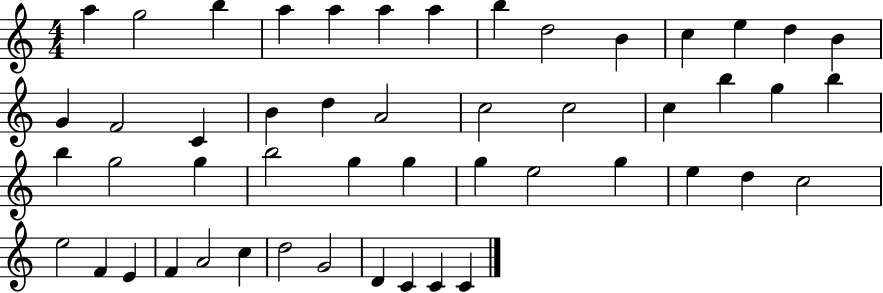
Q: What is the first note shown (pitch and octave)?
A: A5